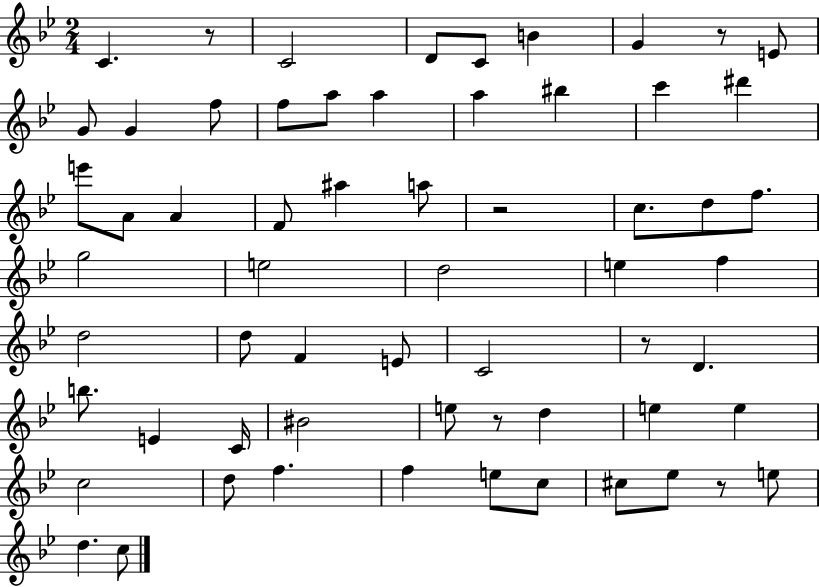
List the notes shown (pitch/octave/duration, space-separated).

C4/q. R/e C4/h D4/e C4/e B4/q G4/q R/e E4/e G4/e G4/q F5/e F5/e A5/e A5/q A5/q B#5/q C6/q D#6/q E6/e A4/e A4/q F4/e A#5/q A5/e R/h C5/e. D5/e F5/e. G5/h E5/h D5/h E5/q F5/q D5/h D5/e F4/q E4/e C4/h R/e D4/q. B5/e. E4/q C4/s B#4/h E5/e R/e D5/q E5/q E5/q C5/h D5/e F5/q. F5/q E5/e C5/e C#5/e Eb5/e R/e E5/e D5/q. C5/e